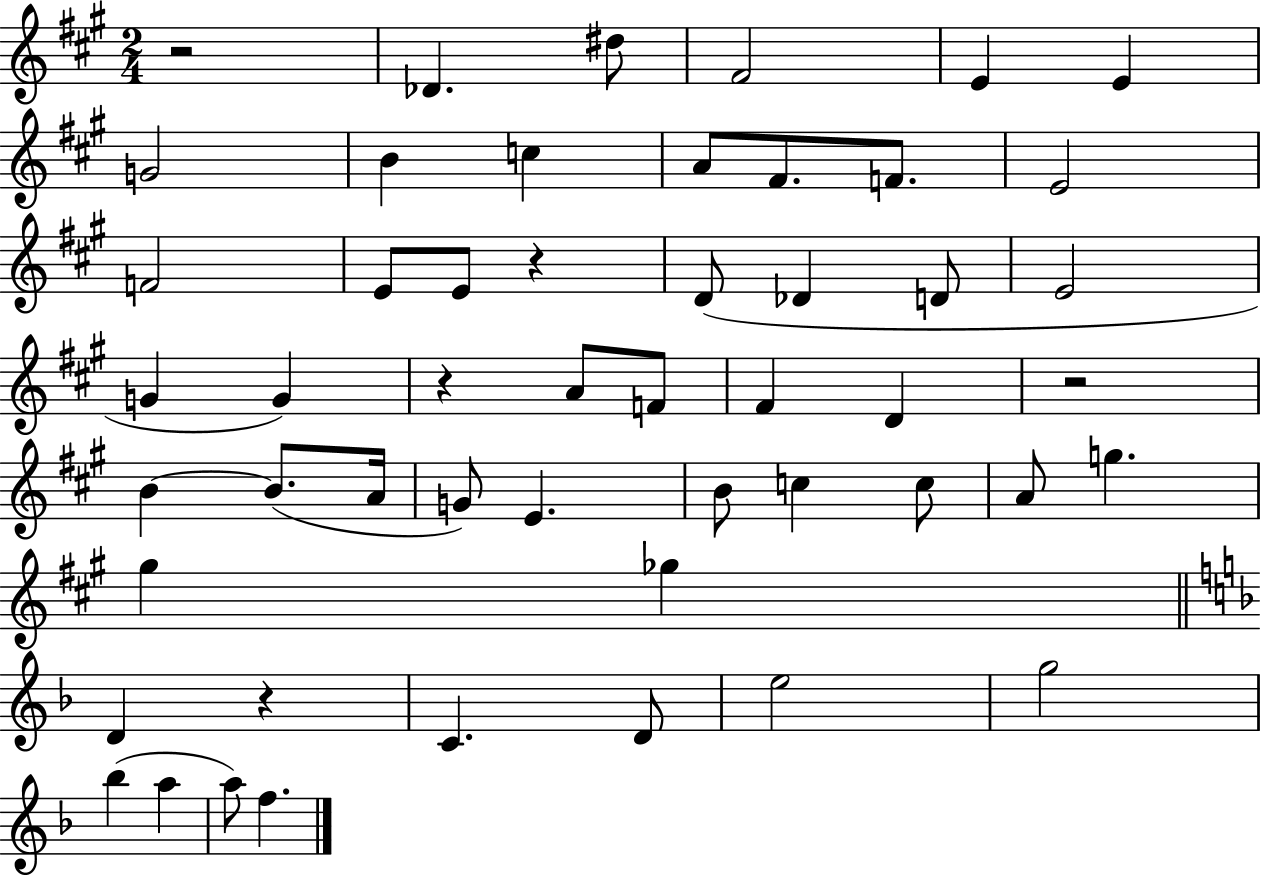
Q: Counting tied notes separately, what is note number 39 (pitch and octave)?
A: C4